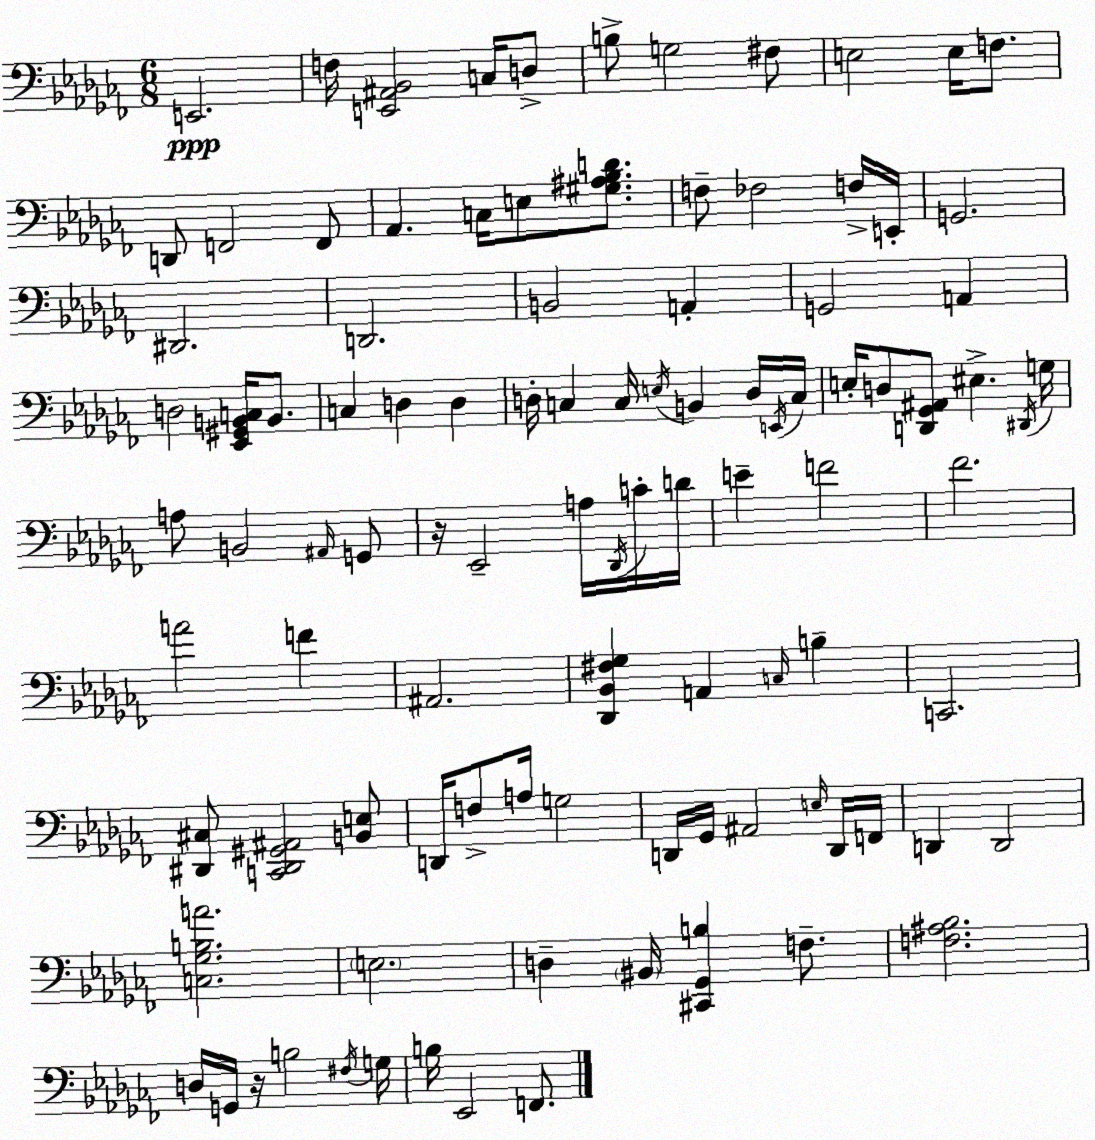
X:1
T:
M:6/8
L:1/8
K:Abm clef=bass
!ppp!=E,,6 | =F,/2 [=E,,^A,,B,,]4 =C,/2 !accent!=D, | !accent!=B, =G,4 ^F, | =E,4 =E,/2 =F,3/2 |
=D,, =F,,4 =F,, | A,,3 =C,/2 =E, [^G,^A,B,=D]3/2 | !tenuto!=F, _F,4 !accent!=F,/2 .=E,,/2 | =G,,6 |
^D,,6 | =D,,6 | =B,,4 .=A,,2 | =G,,4 =A,,2 |
=D,4 [E,,^G,,=B,,=C,]/2 =B,,3/2 | =C,2 =D,2 =D,2 | .=D,/2 =C,2 =C,/2 {/=E,/2} =B,,2 =D,/2 {/=E,,/2} =C,/2 | .=E,/2 =D, [=D,,G,,^A,,] !accent!^E,3 {/^D,,/2} =G,/2 |
=A, =B,,4 {^A,,/2} =G,, | z/2 !tenuto!E,,4 =A,/2 {/D,,/2} .=C/2 =D/2 | !tenuto!=E2 =F4 | F6 |
=A4 =F2 | ^A,,6 | [D,,B,,^F,G,]2 =A,,2 {=C,/2} !tenuto!=B,2 | =C,,6 |
[^D,,^C,] [=C,,^D,,^G,,^A,,]4 [=B,,=E,] | =D,,/2 !accent!=F, =A,/2 =G,4 | =D,,/2 G,,/2 ^A,,4 {=E,/2} =D,,/2 =F,,/2 | =D,,2 =D,,4 |
[=C,G,=B,=A]6 | =E,6 | !tenuto!=D,2 ^B,,/2 [^C,,G,,=B,]2 !tenuto!=F,3/2 | [=F,^A,B,]6 |
=D,/2 =G,,/2 z/2 =B,4 {/^F,/2} =G,/2 | =B,/2 E,,4 =F,,3/2 |]